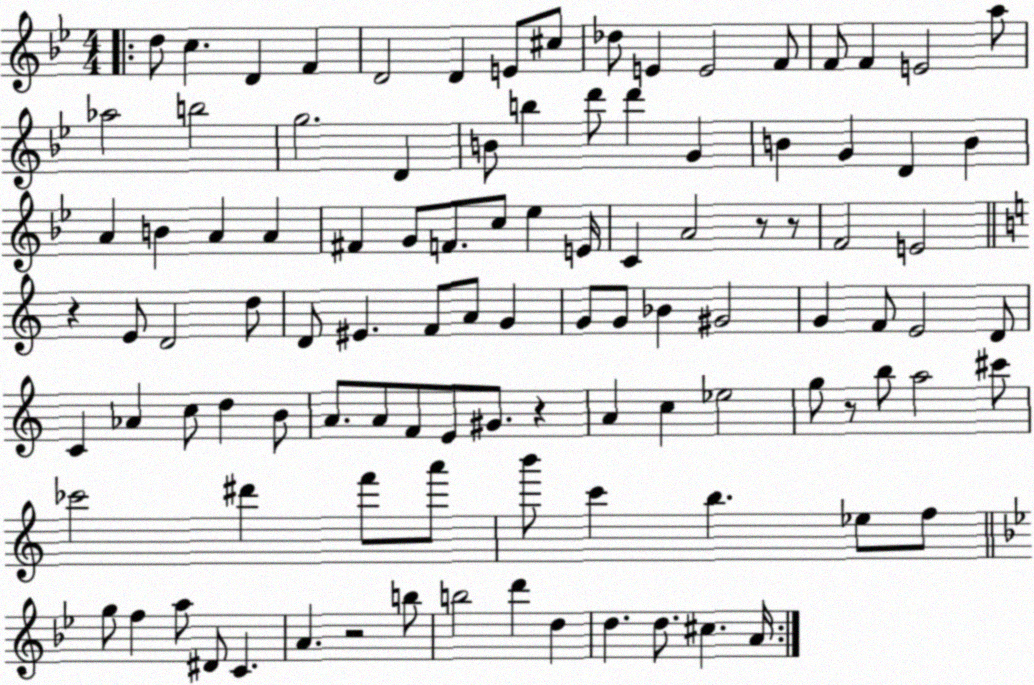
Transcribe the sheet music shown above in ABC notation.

X:1
T:
M:4/4
L:1/8
K:Bb
|: d c3 D2 F2 | D4 D2 =E ^c | _d =E2 =E4 F | F F2 =E4 a |
_a4 =b4 | g6 D2 | =B =b2 d' d'2 G2 | =B2 G2 D2 =B2 |
A2 =B2 A2 A2 | ^F2 G =F3/2 c e2 =E/2 | C2 A4 z z | F4 =E4 ||
K:C
z2 E D4 d | D ^E3 F A G2 | G G _B2 ^G4 | G2 F E4 D |
C2 _A2 c d2 B | A3/2 A F E ^G3/2 z2 | A2 c2 _e4 | g z b a4 ^c' |
_c'4 ^d'2 f' a' | b' c'2 b3 _e f ||
K:Gm
g f2 a ^D C3 | A3 z4 =b | =b4 d'2 d2 | d3 d3/2 ^c3 A/2 :|